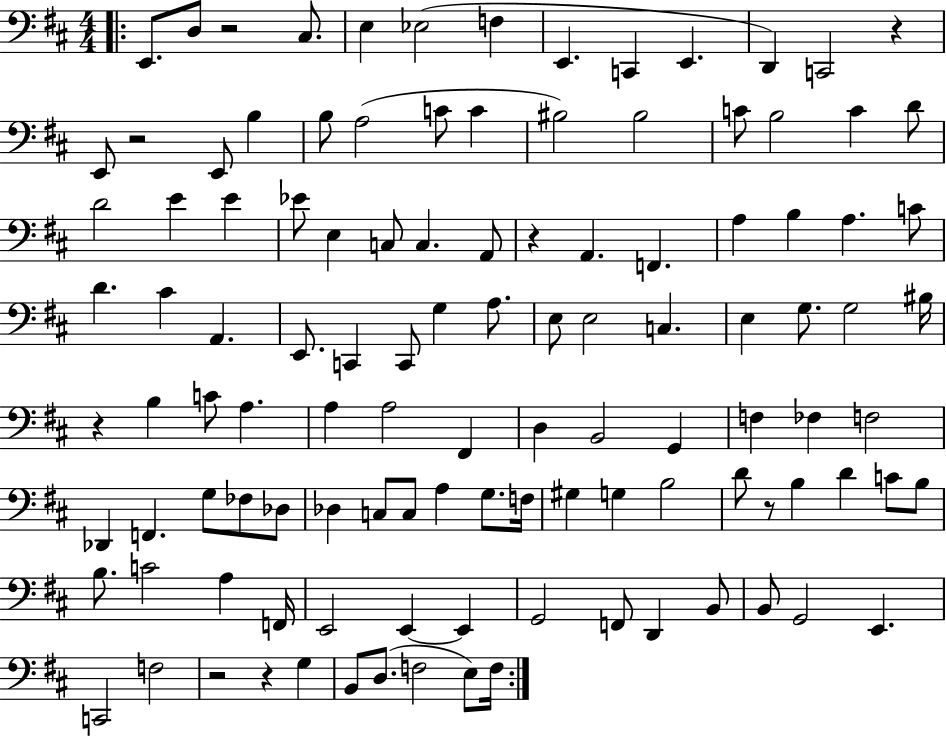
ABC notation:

X:1
T:
M:4/4
L:1/8
K:D clef=bass
|: E,,3/2 D, z4 C,3/2 | E,2 (_E,4 =F,2 | E,,3 =C,,2 E,,3 | D,,2) =C,,4 z2 |
E,, z4 E,, B,2 | B, (A,4 =C =C2 | ^B,4) ^B,4 | =C B,4 =C2 D |
D4 E2 E2 | _E =E,2 =C, =C,3 A,, | z2 A,,3 =F,,3 | A,2 B,2 A,3 =C |
D3 C2 A,,3 | E,,3/2 =C,,2 =C,, G,2 A,3/2 | E, E,4 =C,3 | E,2 G,3/2 G,4 ^B,/2 |
z2 B,2 =C A,3 | A,2 A,4 F,,2 | D,2 B,,4 G,,2 | =F,2 _F,2 =F,4 |
_D,,2 =F,,3 G, _F, _D, | _D,2 =C, =C, A,2 G,3/2 =F,/2 | ^G,2 =G,2 B,4 | D z B,2 D2 =C B, |
B,3/2 =C4 A,2 =F,,/2 | E,,4 E,,2- E,,2 | G,,4 =F,, D,,2 B,, | B,, G,,4 E,,3 |
=C,,4 =F,4 | z4 z2 G,2 | B,, (D,3/2 =F,4 E,) =F,/2 :|